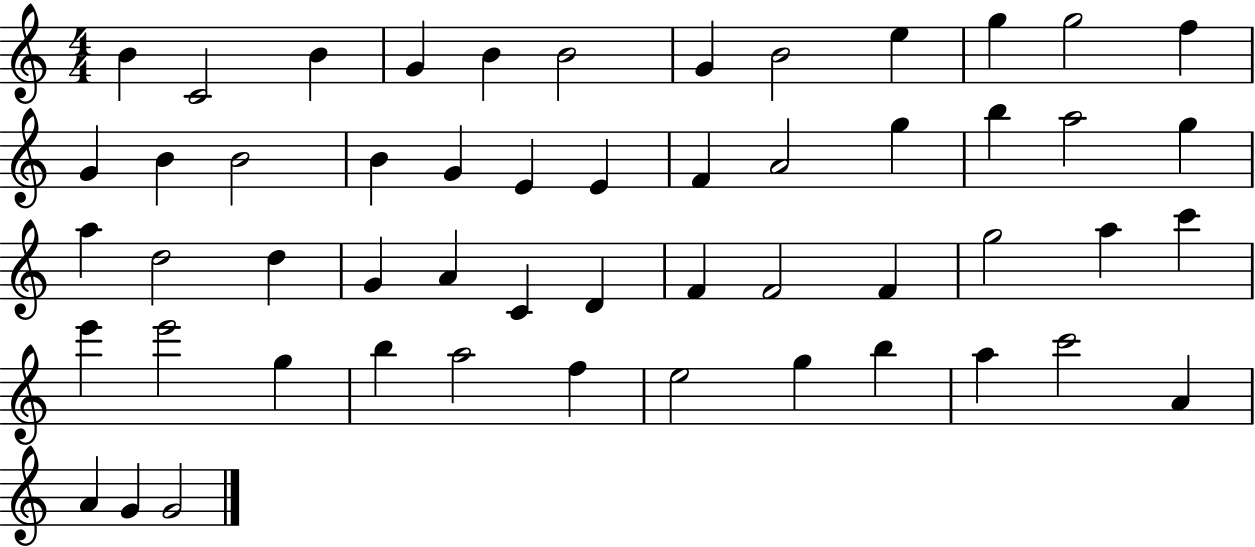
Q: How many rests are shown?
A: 0